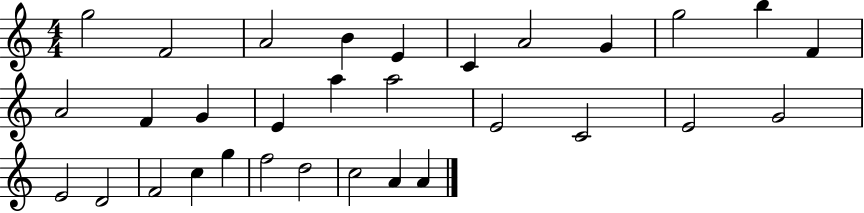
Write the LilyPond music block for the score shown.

{
  \clef treble
  \numericTimeSignature
  \time 4/4
  \key c \major
  g''2 f'2 | a'2 b'4 e'4 | c'4 a'2 g'4 | g''2 b''4 f'4 | \break a'2 f'4 g'4 | e'4 a''4 a''2 | e'2 c'2 | e'2 g'2 | \break e'2 d'2 | f'2 c''4 g''4 | f''2 d''2 | c''2 a'4 a'4 | \break \bar "|."
}